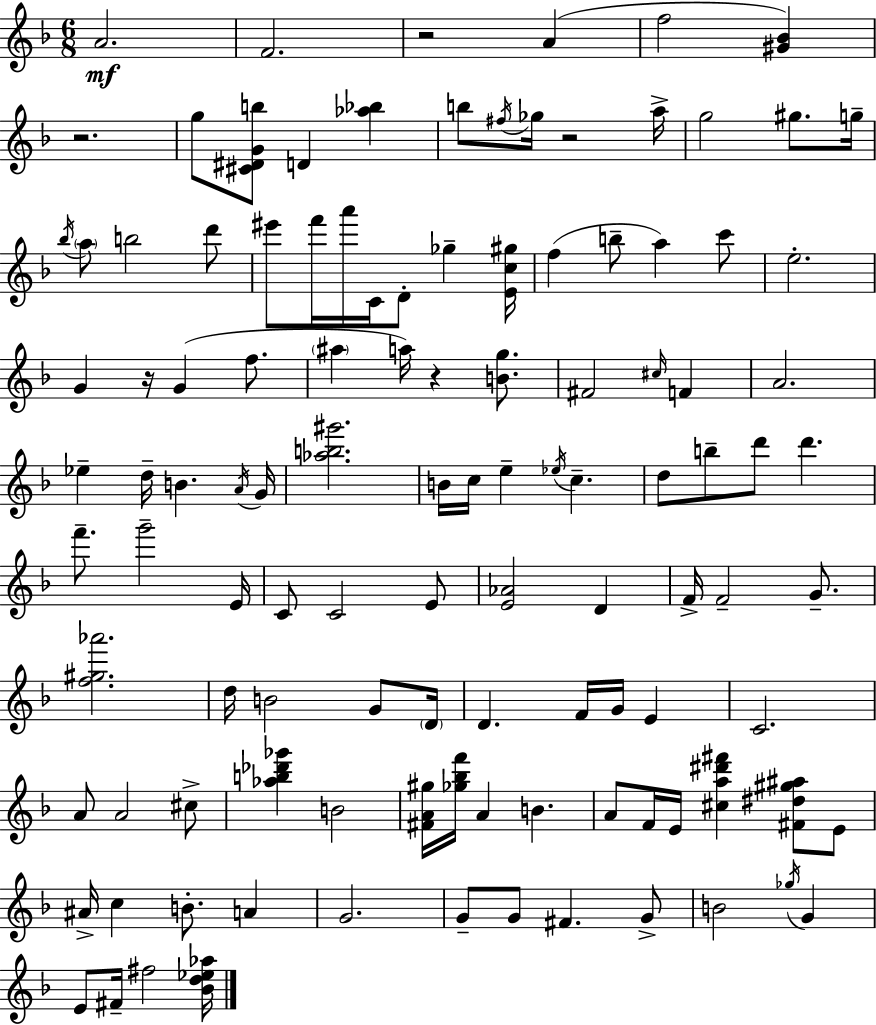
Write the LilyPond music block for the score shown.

{
  \clef treble
  \numericTimeSignature
  \time 6/8
  \key f \major
  a'2.\mf | f'2. | r2 a'4( | f''2 <gis' bes'>4) | \break r2. | g''8 <cis' dis' g' b''>8 d'4 <aes'' bes''>4 | b''8 \acciaccatura { fis''16 } ges''16 r2 a''16-> | g''2 gis''8. g''16-- | \break \acciaccatura { bes''16 } \parenthesize a''8 b''2 d'''8 | eis'''8 f'''16 a'''16 c'16 d'8-. ges''4-- <e' c'' gis''>16 | f''4( b''8-- a''4) c'''8 | e''2.-. | \break g'4 r16 g'4( f''8. | \parenthesize ais''4 a''16) r4 <b' g''>8. | fis'2 \grace { cis''16 } f'4 | a'2. | \break ees''4-- d''16-- b'4. \acciaccatura { a'16 } g'16 | <aes'' b'' gis'''>2. | b'16 c''16 e''4-- \acciaccatura { ees''16 } c''4.-- | d''8 b''8-- d'''8 d'''4. | \break f'''8.-- g'''2-- e'16 | c'8 c'2 e'8 | <e' aes'>2 d'4 | f'16-> f'2-- g'8.-- | \break <f'' gis'' aes'''>2. | d''16 b'2 g'8 \parenthesize d'16 | d'4. f'16 g'16 e'4 | c'2. | \break a'8 a'2 cis''8-> | <aes'' b'' des''' ges'''>4 b'2 | <fis' a' gis''>16 <ges'' bes'' f'''>16 a'4 b'4. | a'8 f'16 e'16 <cis'' a'' dis''' fis'''>4 <fis' dis'' gis'' ais''>8 e'8 | \break ais'16-> c''4 b'8.-. a'4 | g'2. | g'8-- g'8 fis'4. g'8-> | b'2 \acciaccatura { ges''16 } g'4 | \break e'8 fis'16-- fis''2 <bes' d'' ees'' aes''>16 | \bar "|."
}